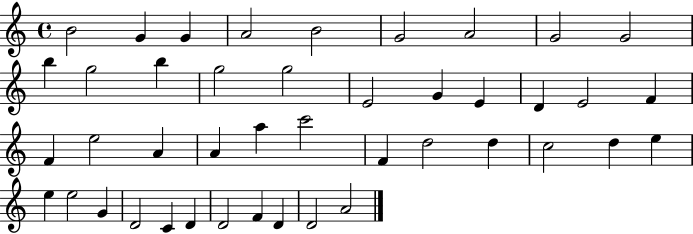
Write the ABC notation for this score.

X:1
T:
M:C
L:1/8
K:C
B4 G2 G2 | A4 B4 | G4 A4 | G4 G4 |
b2 g4 b2 | g4 g4 | E4 G2 E2 | D2 E4 F2 |
F2 e4 A2 | A2 a2 c'4 | F2 d4 d2 | c4 d2 e2 |
e2 e4 G2 | D4 C2 D2 | D4 F2 D2 | D4 A4 |]